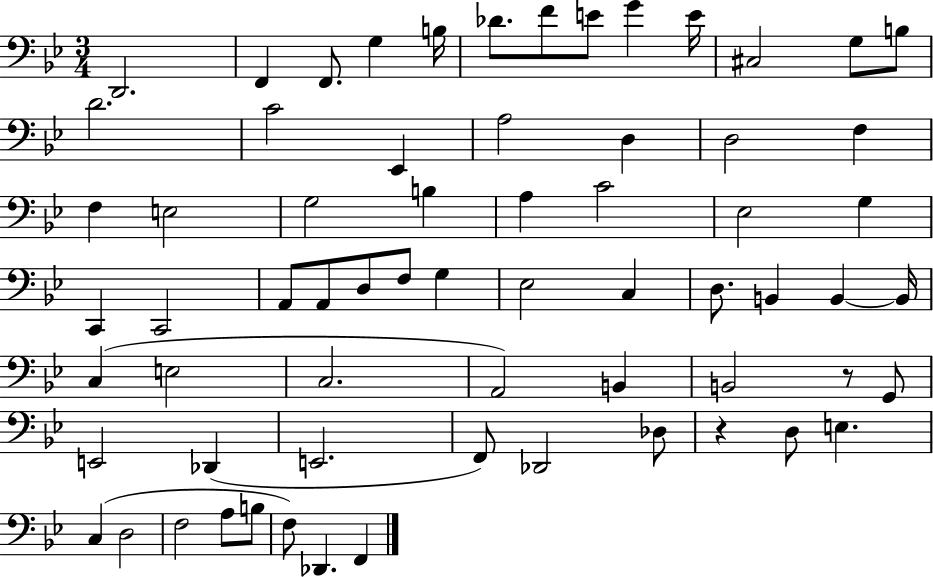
D2/h. F2/q F2/e. G3/q B3/s Db4/e. F4/e E4/e G4/q E4/s C#3/h G3/e B3/e D4/h. C4/h Eb2/q A3/h D3/q D3/h F3/q F3/q E3/h G3/h B3/q A3/q C4/h Eb3/h G3/q C2/q C2/h A2/e A2/e D3/e F3/e G3/q Eb3/h C3/q D3/e. B2/q B2/q B2/s C3/q E3/h C3/h. A2/h B2/q B2/h R/e G2/e E2/h Db2/q E2/h. F2/e Db2/h Db3/e R/q D3/e E3/q. C3/q D3/h F3/h A3/e B3/e F3/e Db2/q. F2/q